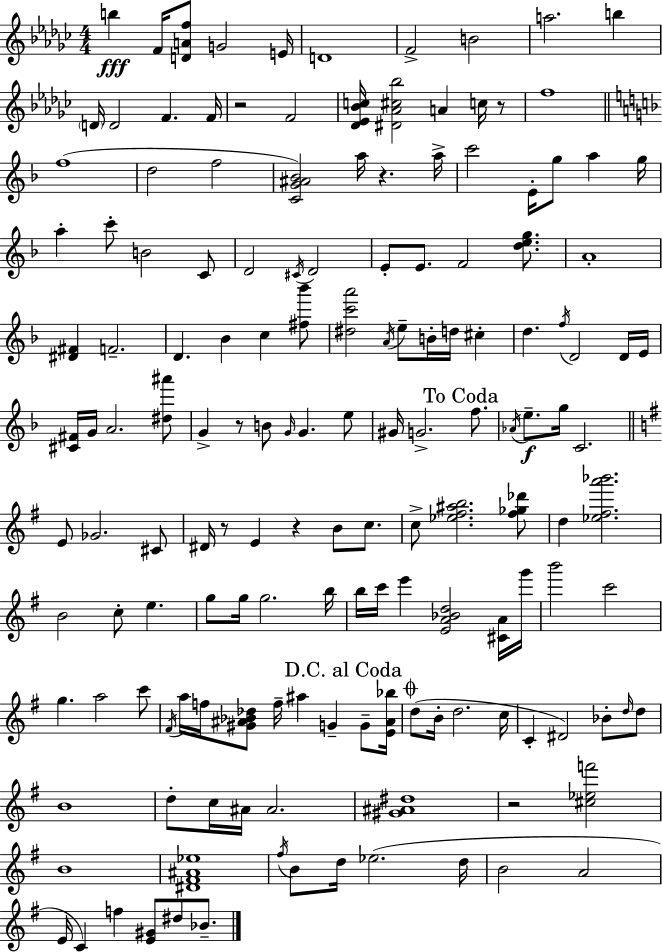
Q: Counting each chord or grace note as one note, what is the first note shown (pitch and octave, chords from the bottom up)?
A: B5